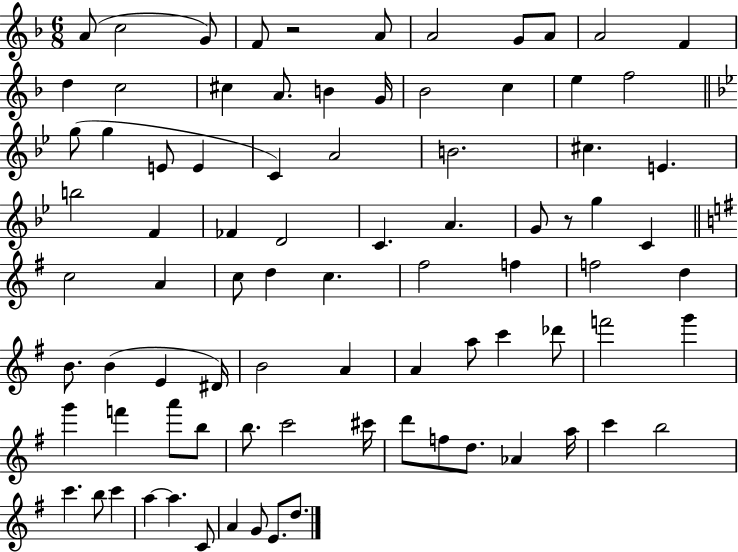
A4/e C5/h G4/e F4/e R/h A4/e A4/h G4/e A4/e A4/h F4/q D5/q C5/h C#5/q A4/e. B4/q G4/s Bb4/h C5/q E5/q F5/h G5/e G5/q E4/e E4/q C4/q A4/h B4/h. C#5/q. E4/q. B5/h F4/q Fb4/q D4/h C4/q. A4/q. G4/e R/e G5/q C4/q C5/h A4/q C5/e D5/q C5/q. F#5/h F5/q F5/h D5/q B4/e. B4/q E4/q D#4/s B4/h A4/q A4/q A5/e C6/q Db6/e F6/h G6/q G6/q F6/q A6/e B5/e B5/e. C6/h C#6/s D6/e F5/e D5/e. Ab4/q A5/s C6/q B5/h C6/q. B5/e C6/q A5/q A5/q. C4/e A4/q G4/e E4/e. D5/e.